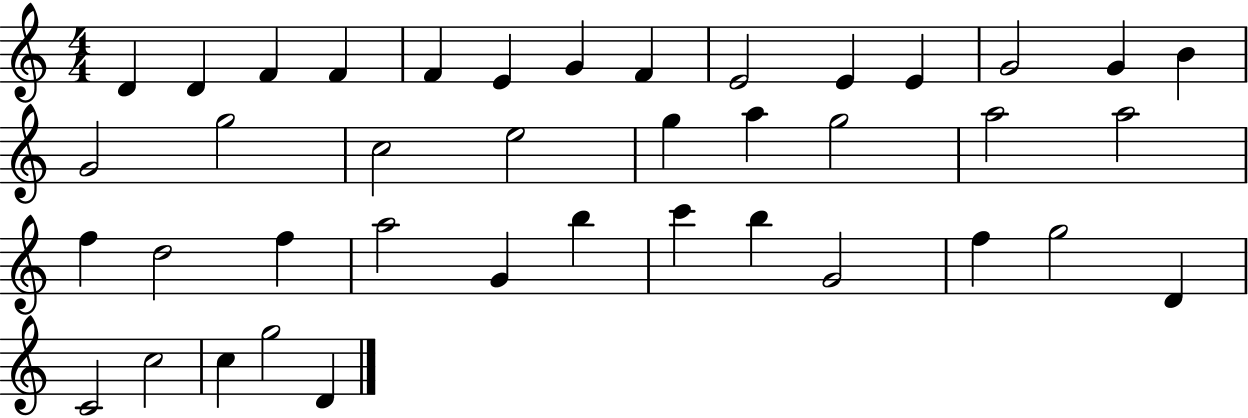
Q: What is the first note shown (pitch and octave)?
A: D4